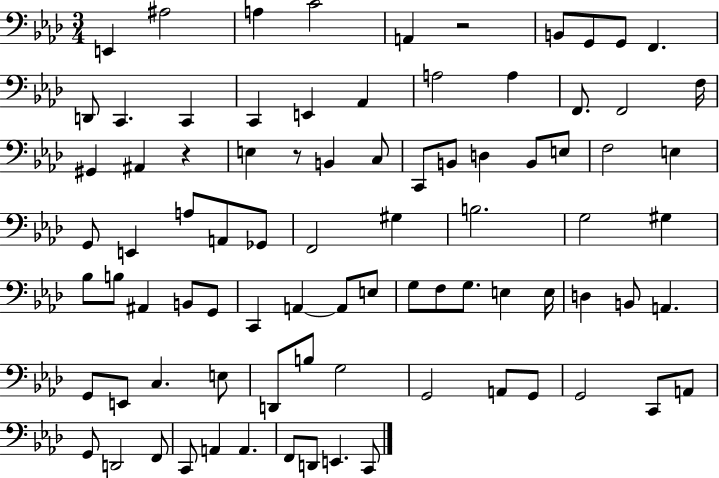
X:1
T:
M:3/4
L:1/8
K:Ab clef=bass
=E,,2 ^A,4 | =A,2 C4 | =A,,2 z4 | =B,, G,, G,, F,,3 |
=D,, C,,3 C,,2 | C,,2 =E,,2 A,,2 | =A,4 =A,2 | F,,3/2 F,,4 F,/2 |
^G,,2 ^A,,2 z2 | =E,2 z =B,,2 C, | C,, =B,, =D,2 =B,, =E, | F,4 =E,2 |
G,, =E,,2 =A, =A,, _G,, | F,,4 ^G,2 | =B,6 | G,4 ^G,2 |
B, =B, ^A,,2 =B,, G,, | C,,2 =A,,2- =A,, =E, | G, F, G,3/2 =E,2 =E,/2 | =D,2 =B,, =A,,3 |
G,, =E,, C,3 =E, | =D,, =B, G,4 | G,,4 =A,, G,, | G,,4 C,, =A,, |
G,, =D,,4 F,, | C,, =A,,2 =A,,3 | F,, =D,, =E,,3 C,, |]